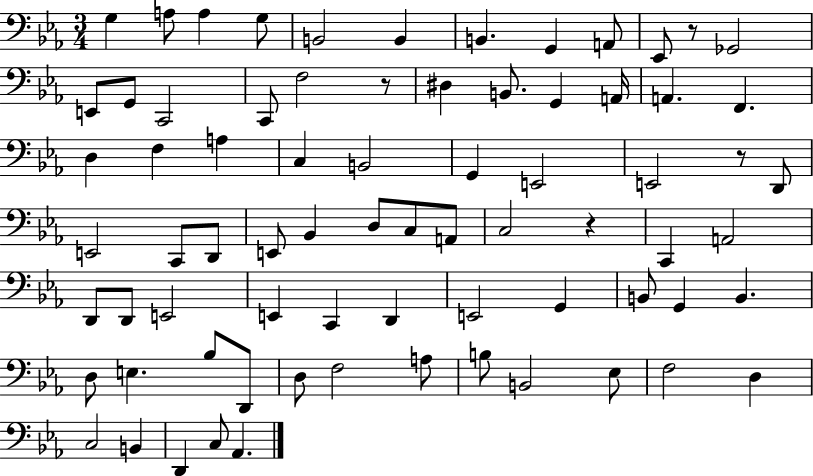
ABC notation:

X:1
T:
M:3/4
L:1/8
K:Eb clef=bass
G,2 =A, =A,2 G, | =B,,4 =B,,2 | =B,,3 G,,2 =A,, | E,, z _G,,4 |
=E,, G,, C,,4 | C,, F,4 z | ^D,2 =B,,3/2 G,,2 =A,,/2 | =A,,3 F,,3 |
D,2 F,2 =A,2 | C,2 =B,,4 | G,,2 =E,,4 | =E,,4 z D,, |
=E,,4 C,, D,, | =E,, B,,2 D, C, =A,, | C,4 z2 | C,,2 =A,,4 |
D,, D,, =E,,4 | =E,,2 C,,2 D,,2 | =E,,4 G,,2 | =B,, G,,2 =B,,3 |
D, =E,3 B, D,, | D, F,4 =A, | =B, =B,,4 E, | F,4 D,2 |
C,4 =B,,2 | D,,2 C, A,,3 |]